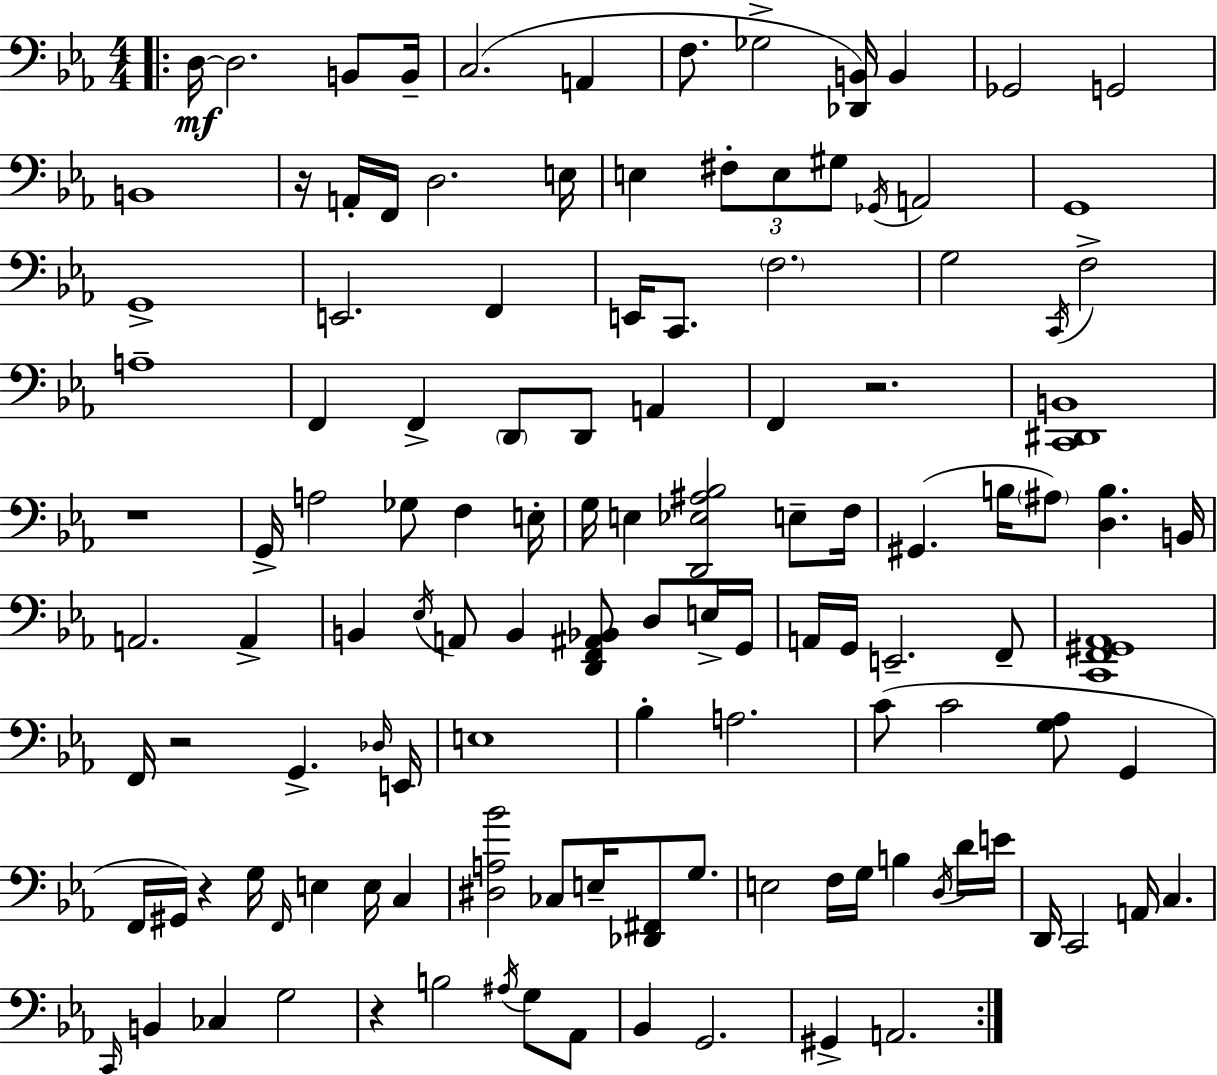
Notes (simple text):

D3/s D3/h. B2/e B2/s C3/h. A2/q F3/e. Gb3/h [Db2,B2]/s B2/q Gb2/h G2/h B2/w R/s A2/s F2/s D3/h. E3/s E3/q 3(F#3/e E3/e G#3/e) {Gb2/s} A2/h G2/w G2/w E2/h. F2/q E2/s C2/e. F3/h. G3/h {C2/s} F3/h A3/w F2/q F2/q D2/e D2/e A2/q F2/q R/h. [C2,D#2,B2]/w R/w G2/s A3/h Gb3/e F3/q E3/s G3/s E3/q [D2,Eb3,A#3,Bb3]/h E3/e F3/s G#2/q. B3/s A#3/e [D3,B3]/q. B2/s A2/h. A2/q B2/q {Eb3/s} A2/e B2/q [D2,F2,A#2,Bb2]/e D3/e E3/s G2/s A2/s G2/s E2/h. F2/e [C2,F2,G#2,Ab2]/w F2/s R/h G2/q. {Db3/s} E2/s E3/w Bb3/q A3/h. C4/e C4/h [G3,Ab3]/e G2/q F2/s G#2/s R/q G3/s {F2/s} E3/q E3/s C3/q [D#3,A3,Bb4]/h Cb3/e E3/s [Db2,F#2]/e G3/e. E3/h F3/s G3/s B3/q {D3/s} D4/s E4/s D2/s C2/h A2/s C3/q. {C2/s} B2/q Cb3/q G3/h R/q B3/h {A#3/s} G3/e Ab2/e Bb2/q G2/h. G#2/q A2/h.